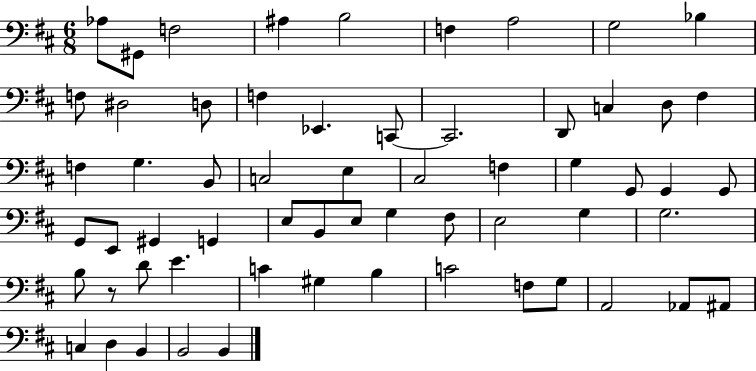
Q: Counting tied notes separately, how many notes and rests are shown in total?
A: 61